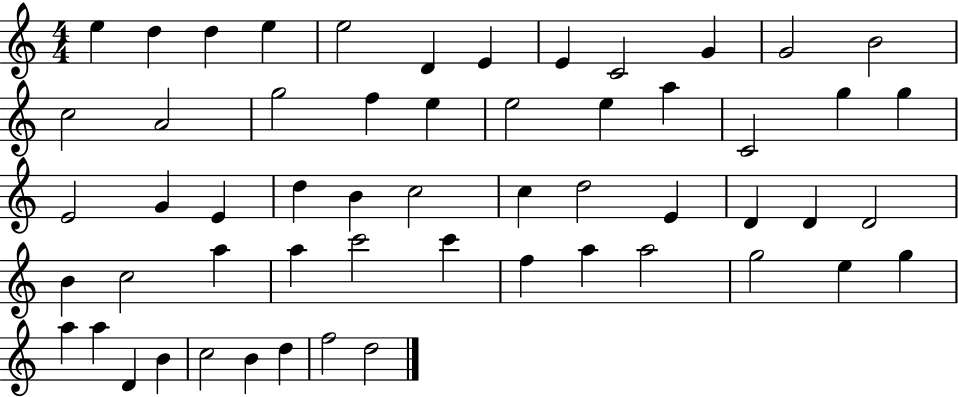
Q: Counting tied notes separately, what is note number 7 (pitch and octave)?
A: E4